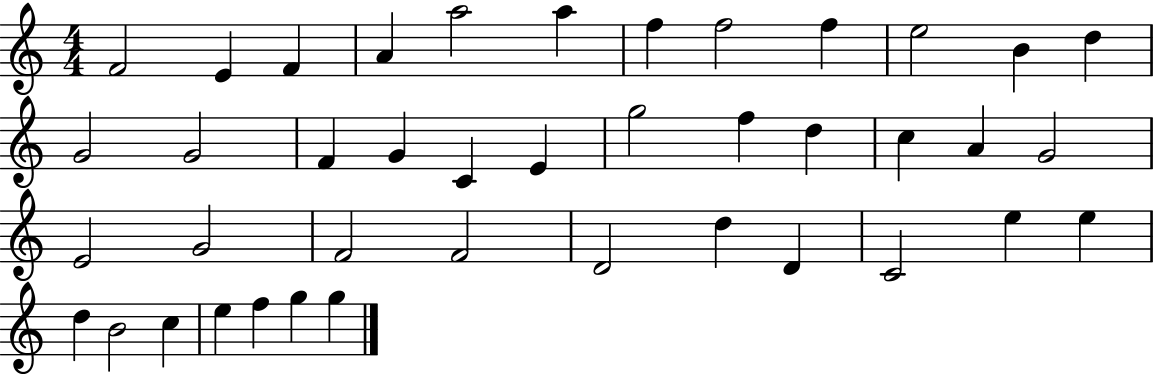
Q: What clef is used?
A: treble